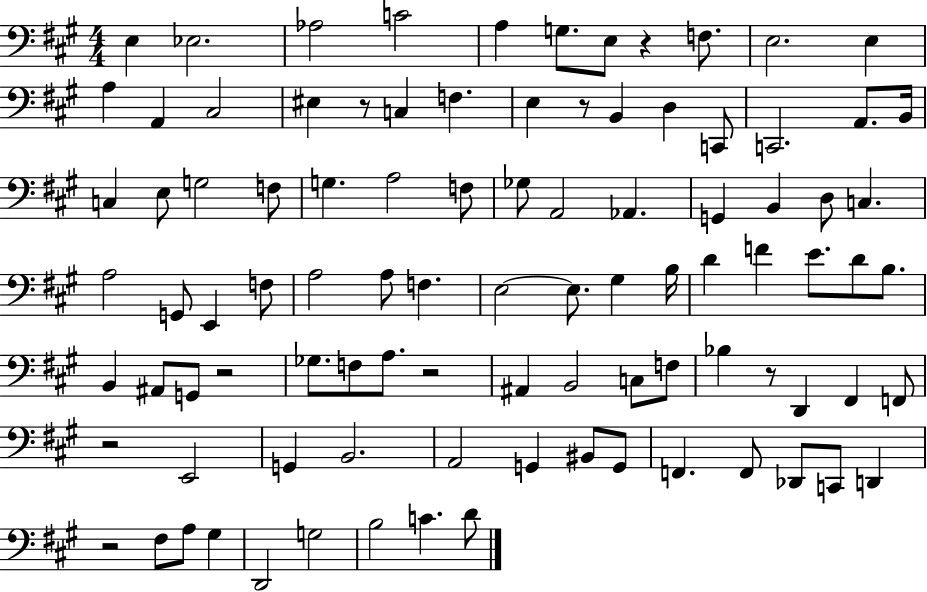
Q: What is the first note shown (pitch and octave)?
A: E3